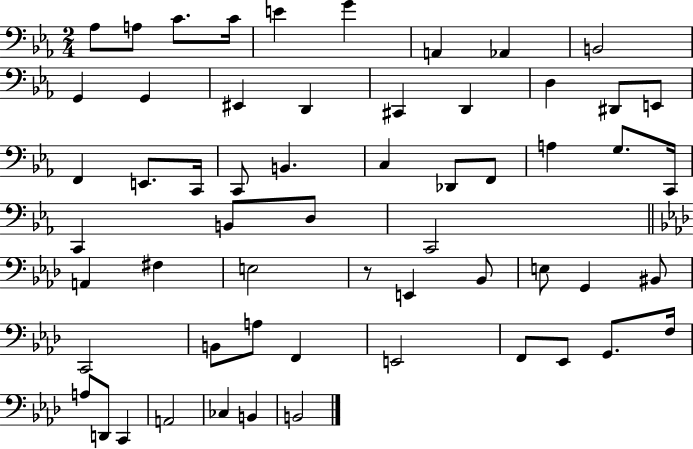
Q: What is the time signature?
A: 2/4